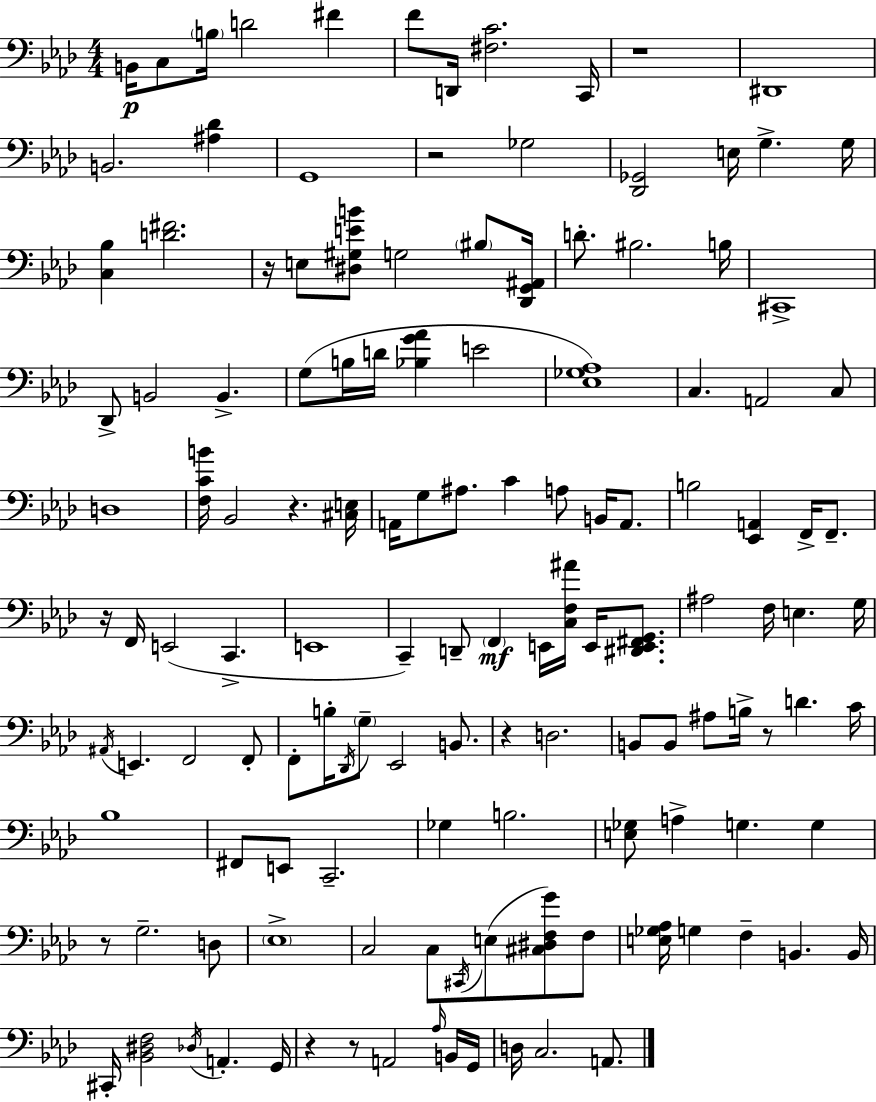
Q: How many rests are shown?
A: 10